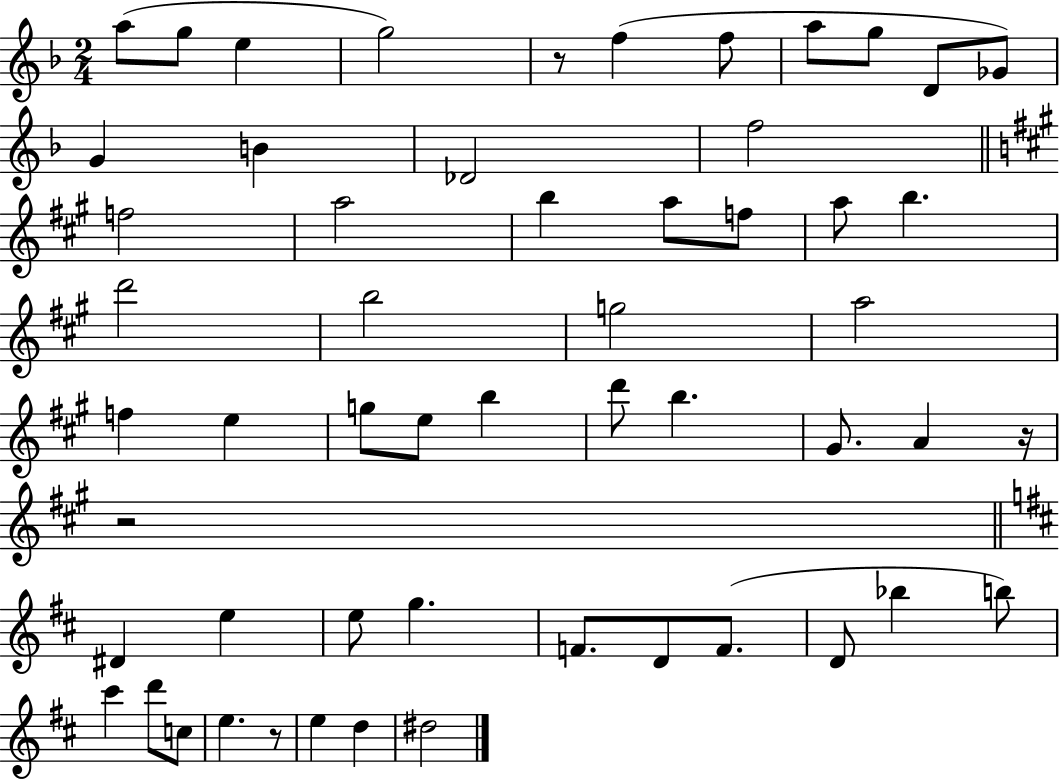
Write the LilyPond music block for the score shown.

{
  \clef treble
  \numericTimeSignature
  \time 2/4
  \key f \major
  a''8( g''8 e''4 | g''2) | r8 f''4( f''8 | a''8 g''8 d'8 ges'8) | \break g'4 b'4 | des'2 | f''2 | \bar "||" \break \key a \major f''2 | a''2 | b''4 a''8 f''8 | a''8 b''4. | \break d'''2 | b''2 | g''2 | a''2 | \break f''4 e''4 | g''8 e''8 b''4 | d'''8 b''4. | gis'8. a'4 r16 | \break r2 | \bar "||" \break \key b \minor dis'4 e''4 | e''8 g''4. | f'8. d'8 f'8.( | d'8 bes''4 b''8) | \break cis'''4 d'''8 c''8 | e''4. r8 | e''4 d''4 | dis''2 | \break \bar "|."
}